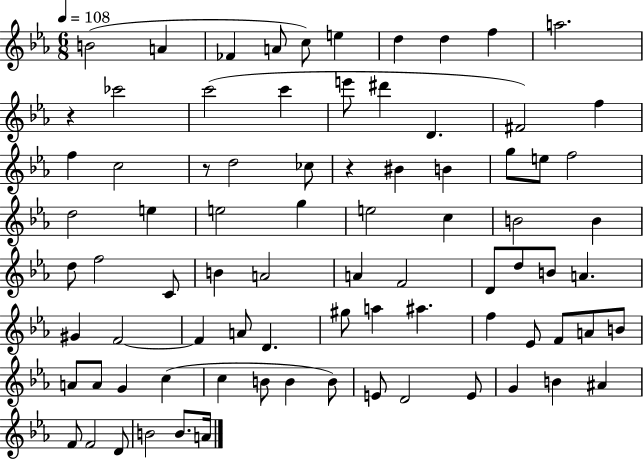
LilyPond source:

{
  \clef treble
  \numericTimeSignature
  \time 6/8
  \key ees \major
  \tempo 4 = 108
  b'2( a'4 | fes'4 a'8 c''8) e''4 | d''4 d''4 f''4 | a''2. | \break r4 ces'''2 | c'''2( c'''4 | e'''8 dis'''4 d'4. | fis'2) f''4 | \break f''4 c''2 | r8 d''2 ces''8 | r4 bis'4 b'4 | g''8 e''8 f''2 | \break d''2 e''4 | e''2 g''4 | e''2 c''4 | b'2 b'4 | \break d''8 f''2 c'8 | b'4 a'2 | a'4 f'2 | d'8 d''8 b'8 a'4. | \break gis'4 f'2~ | f'4 a'8 d'4. | gis''8 a''4 ais''4. | f''4 ees'8 f'8 a'8 b'8 | \break a'8 a'8 g'4 c''4( | c''4 b'8 b'4 b'8) | e'8 d'2 e'8 | g'4 b'4 ais'4 | \break f'8 f'2 d'8 | b'2 b'8. a'16 | \bar "|."
}